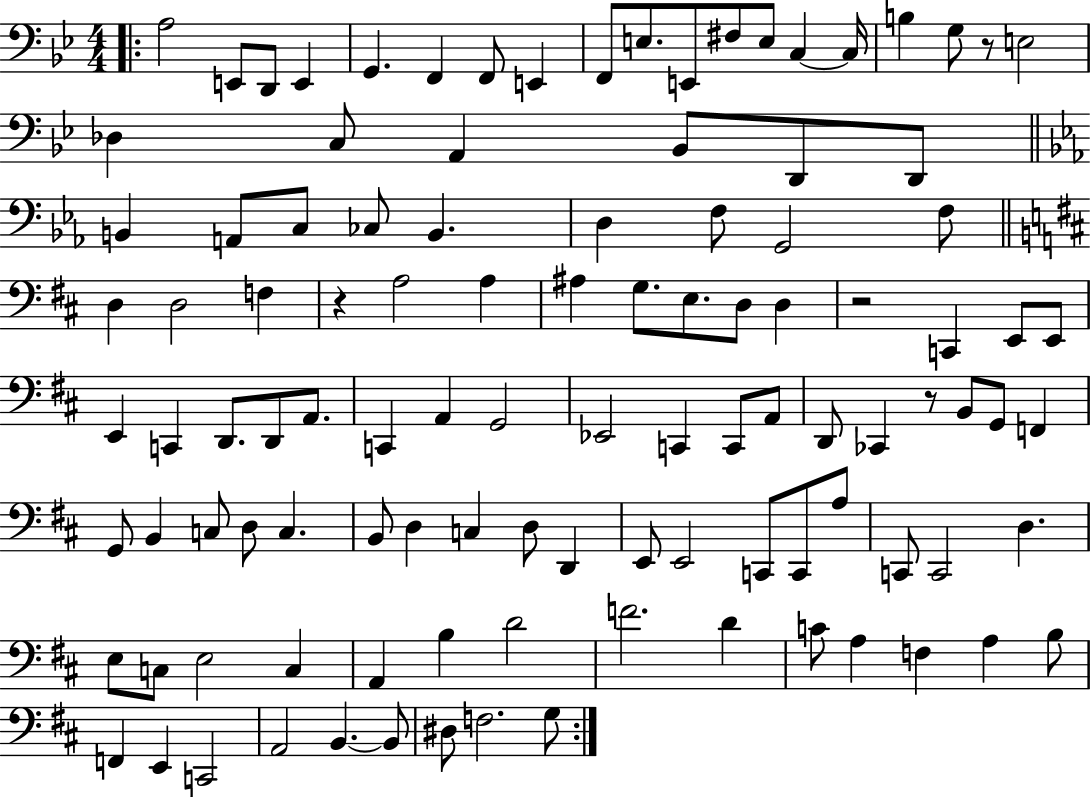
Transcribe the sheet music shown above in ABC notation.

X:1
T:
M:4/4
L:1/8
K:Bb clef=bass
|: A,4 =E,, D,, =E,,2 | G,,3 F,,2 F,, =E,,2 | F,, =E,3/2 =E,, ^F, =E, C,2- C,/2 | =B,2 G, z =E,4 |
_D,2 C, A,,2 B,, =D,, =D,, ||
K:Eb clef=bass
=B,,2 =A,, C, _C, =B,,3 | D,2 F, G,,4 F, ||
K:D clef=bass
D,2 D,4 =F,2 | z2 A,4 A,2 | ^A,2 G,3/2 E,3/2 D, D,2 | z4 =C,,2 E,, E,, |
E,,2 =C,,2 D,,3/2 D,, A,,3/2 | =C,,2 A,,2 G,,4 | _E,,4 =C,,2 =C,, A,, | D,, _C,,2 z B,, G,, =F,,2 |
G,, B,,2 =C, D, =C,3 | B,, D,2 =C,2 D, D,,2 | E,, E,,4 =C,, =C,, A, | =C,, =C,,4 D,3 |
E, =C, E,4 =C,2 | A,,2 B,2 D4 | =F6 D2 | =C A,2 =F,2 A,2 B, |
=F,,2 E,,2 =C,,4 | A,,4 B,,3- B,, | ^D, =F,6 G, :|